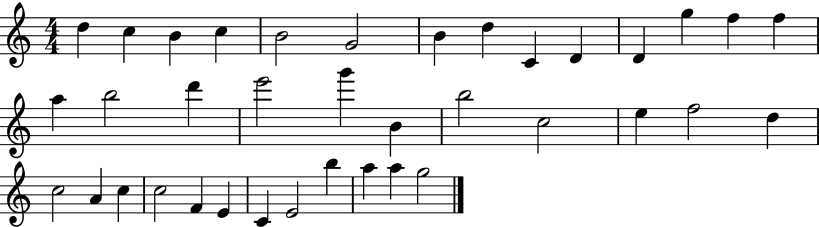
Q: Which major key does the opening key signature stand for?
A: C major